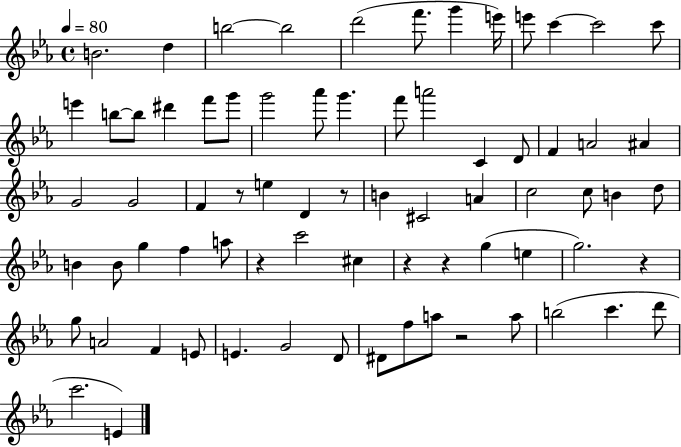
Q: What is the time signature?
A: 4/4